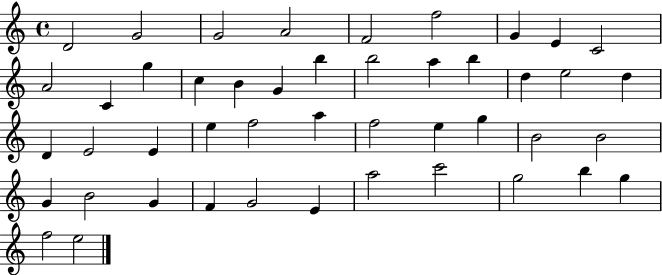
X:1
T:
M:C
L:1/8
K:C
D4 G4 | G4 A4 | F4 f4 | G2 E2 C4 |
A4 C2 g2 | c2 B2 G2 b2 | b4 a2 b2 | d2 e4 d2 |
D2 E4 E2 | e2 f4 a2 | f4 e2 g2 | B4 B4 |
G2 B4 G2 | F2 G4 E2 | a4 c'4 | g4 b2 g2 |
f4 e4 |]